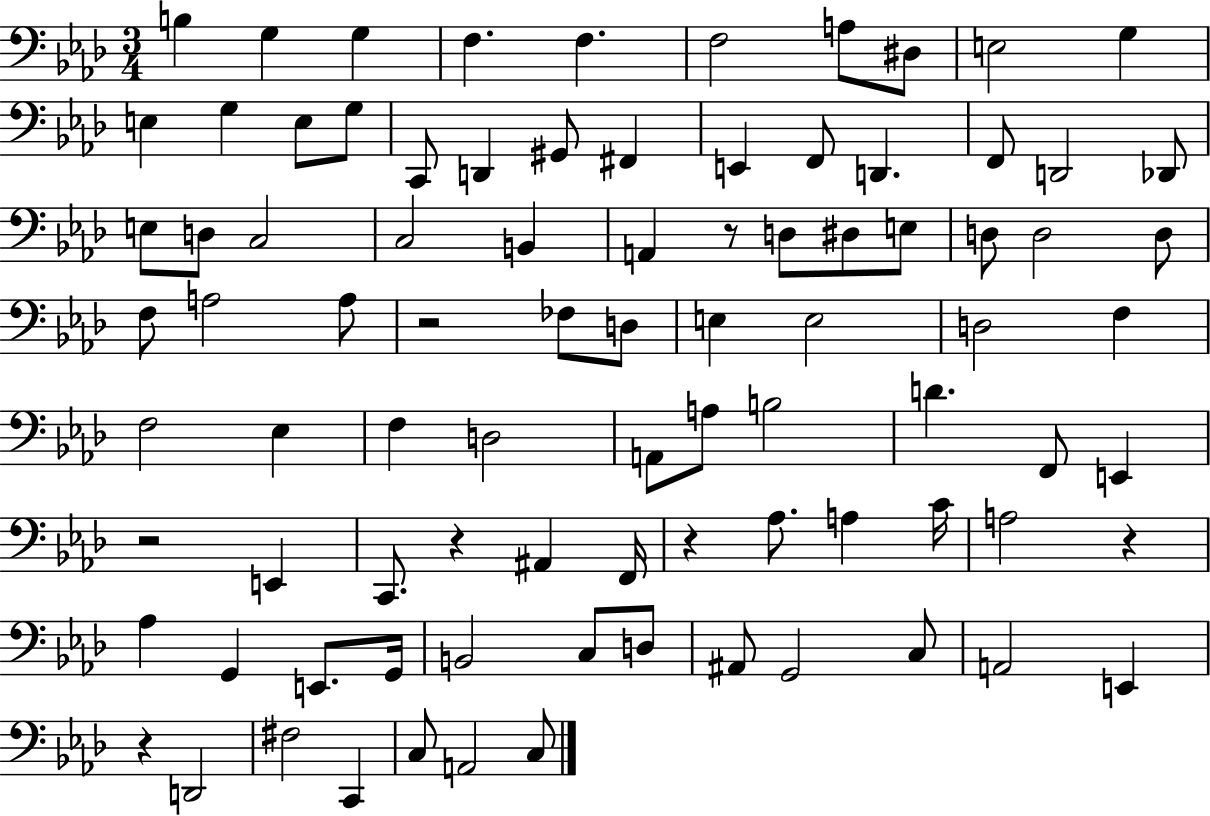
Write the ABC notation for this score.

X:1
T:
M:3/4
L:1/8
K:Ab clef=bass
=B,2 G,2 G,2 | F,3 F,3 | F,4 =A, ^D, | =E,4 G,2 |
=E,2 G,2 =E, G, | C,, =D,,2 ^G,, ^F,,2 | =E,,2 F,, =D,,3 | F,, =D,,4 _D,, |
=E, =D, C,4 | C,4 =B,,2 | =A,,2 z =D, ^D, =E, | =D, =D,4 =D, |
F, =A,4 =A, | z4 _F, =D, | =E,2 =E,4 | =D,4 F,2 |
F,4 E,2 | F,2 =D,4 | =A,, =A, =B,4 | =D3 F,, =E,,2 |
z4 =E,,2 | C,,3/2 z2 ^A,,2 F,,/2 | z2 A,3/2 =A,2 C/2 | =A,4 z2 |
A,2 G,,2 =E,,3/2 G,,/2 | =B,,4 C, =D, | ^A,, G,,4 C, | =A,,4 =E,,2 |
z2 =D,,4 | ^F,4 C,,2 | C, =A,,4 C, |]